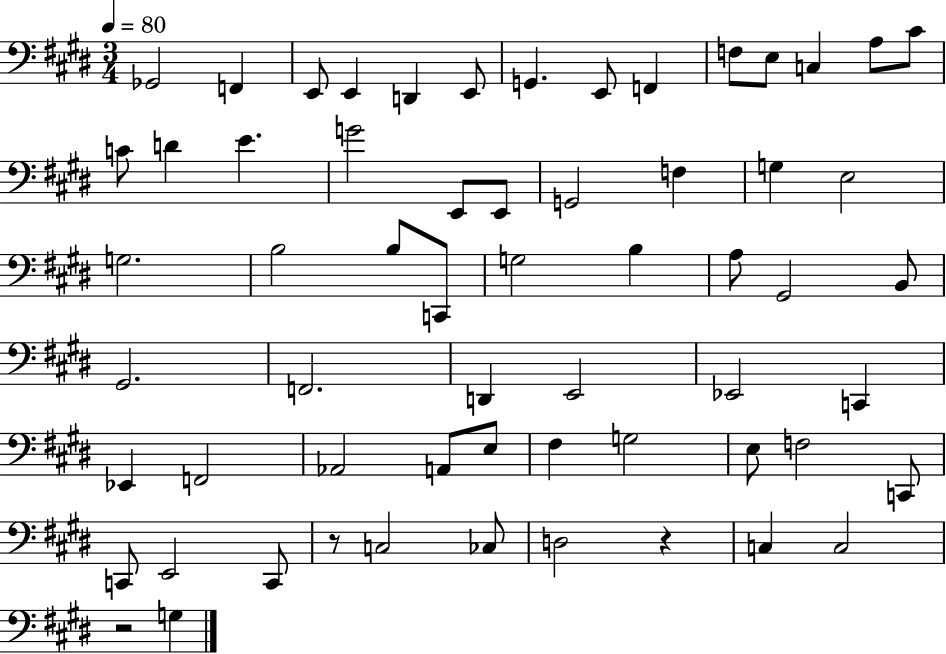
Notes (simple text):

Gb2/h F2/q E2/e E2/q D2/q E2/e G2/q. E2/e F2/q F3/e E3/e C3/q A3/e C#4/e C4/e D4/q E4/q. G4/h E2/e E2/e G2/h F3/q G3/q E3/h G3/h. B3/h B3/e C2/e G3/h B3/q A3/e G#2/h B2/e G#2/h. F2/h. D2/q E2/h Eb2/h C2/q Eb2/q F2/h Ab2/h A2/e E3/e F#3/q G3/h E3/e F3/h C2/e C2/e E2/h C2/e R/e C3/h Cb3/e D3/h R/q C3/q C3/h R/h G3/q